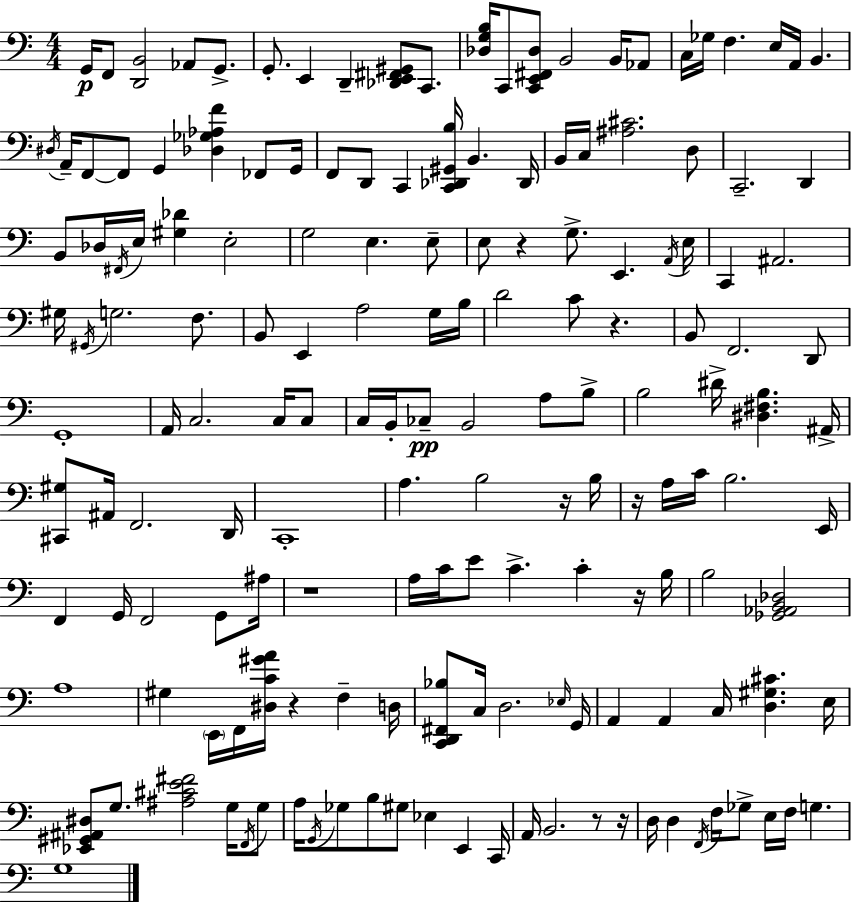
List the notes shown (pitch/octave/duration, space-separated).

G2/s F2/e [D2,B2]/h Ab2/e G2/e. G2/e. E2/q D2/q [Db2,E2,F#2,G#2]/e C2/e. [Db3,G3,B3]/s C2/e [C2,E2,F#2,Db3]/e B2/h B2/s Ab2/e C3/s Gb3/s F3/q. E3/s A2/s B2/q. {D#3/s} A2/s F2/e F2/e G2/q [Db3,Gb3,Ab3,F4]/q Fb2/e G2/s F2/e D2/e C2/q [C2,Db2,G#2,B3]/s B2/q. Db2/s B2/s C3/s [A#3,C#4]/h. D3/e C2/h. D2/q B2/e Db3/s {F#2/s} E3/s [G#3,Db4]/q E3/h G3/h E3/q. E3/e E3/e R/q G3/e. E2/q. {A2/s} E3/s C2/q A#2/h. G#3/s {G#2/s} G3/h. F3/e. B2/e E2/q A3/h G3/s B3/s D4/h C4/e R/q. B2/e F2/h. D2/e G2/w A2/s C3/h. C3/s C3/e C3/s B2/s Cb3/e B2/h A3/e B3/e B3/h D#4/s [D#3,F#3,B3]/q. A#2/s [C#2,G#3]/e A#2/s F2/h. D2/s C2/w A3/q. B3/h R/s B3/s R/s A3/s C4/s B3/h. E2/s F2/q G2/s F2/h G2/e A#3/s R/w A3/s C4/s E4/e C4/q. C4/q R/s B3/s B3/h [Gb2,Ab2,B2,Db3]/h A3/w G#3/q E2/s F2/s [D#3,C4,G#4,A4]/s R/q F3/q D3/s [C2,D2,F#2,Bb3]/e C3/s D3/h. {Eb3/s} G2/s A2/q A2/q C3/s [D3,G#3,C#4]/q. E3/s [Eb2,G#2,A#2,D#3]/e G3/e. [A#3,C#4,E4,F#4]/h G3/s {F2/s} G3/e A3/s {G2/s} Gb3/e B3/e G#3/e Eb3/q E2/q C2/s A2/s B2/h. R/e R/s D3/s D3/q {F2/s} F3/s Gb3/e E3/s F3/s G3/q. G3/w